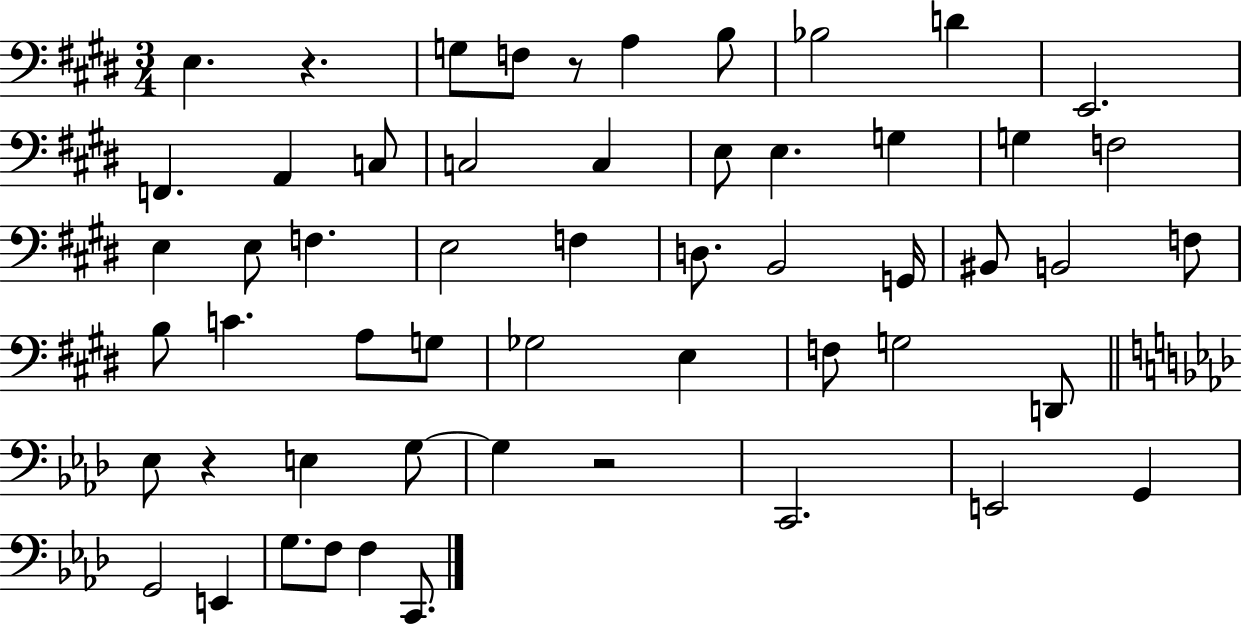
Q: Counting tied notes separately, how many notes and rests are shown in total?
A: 55